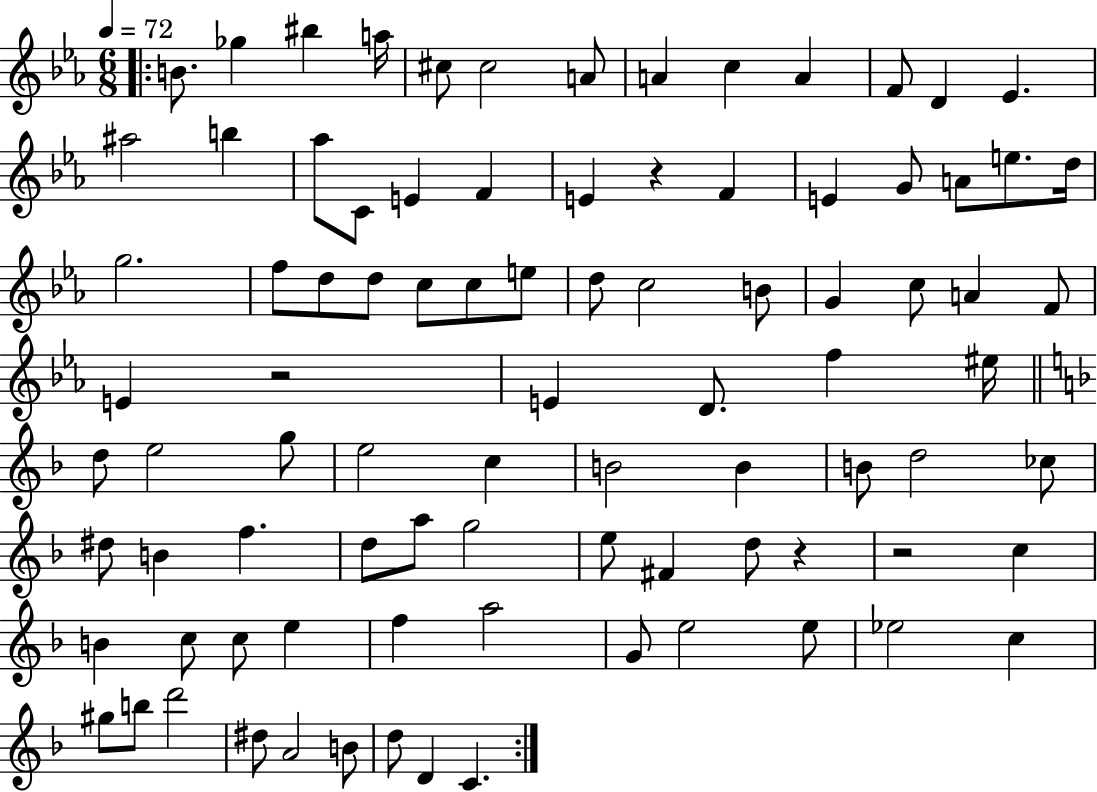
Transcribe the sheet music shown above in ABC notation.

X:1
T:
M:6/8
L:1/8
Q:1/4=72
K:Eb
|: =B3/2 _g2 ^b2 =a/2 | ^c ^c4 =A | =A2 c2 =A2 | F D2 E3 |
^a4 =b2 | a C =E2 F2 | =E2 z2 F2 | =E2 G =A =e3/2 d/2 |
g6 | f d d c c =e | d c4 =B | G2 c =A2 F |
=E2 z4 | =E2 D3/2 f2 ^e/2 ||
K:F
d e4 g | e4 c2 | =B4 =B2 | =B d4 _c |
^d =B2 f3 | d a g4 | e ^F2 d z2 | z4 c2 |
=B2 c c e2 | f2 a4 | G e4 e | _e4 c2 |
^g =b d'4 | ^d A4 =B | d D2 C3 :|